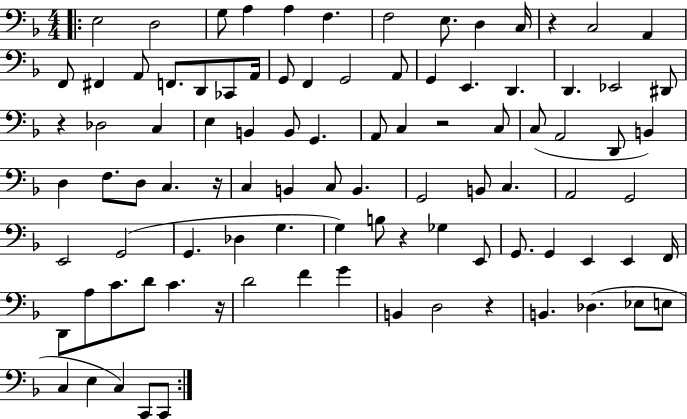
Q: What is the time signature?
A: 4/4